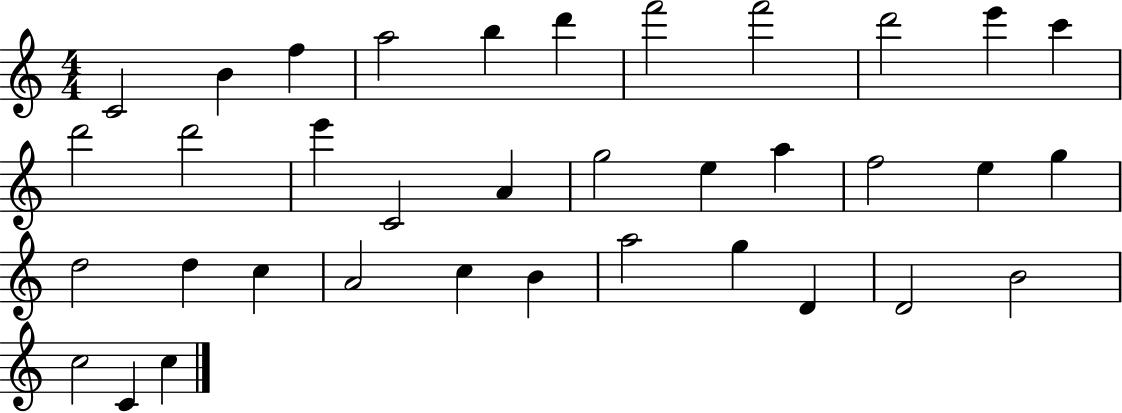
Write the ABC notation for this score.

X:1
T:
M:4/4
L:1/8
K:C
C4 B2 f2 | a4 b2 d'2 | f'4 f'4 | d'4 e'2 c'2 |
d'4 d'4 | e'2 C4 A2 | g4 e2 a2 | f4 e2 g2 |
d4 d2 c2 | A4 c2 B2 | a4 g2 D2 | D4 B4 |
c4 C2 c2 |]